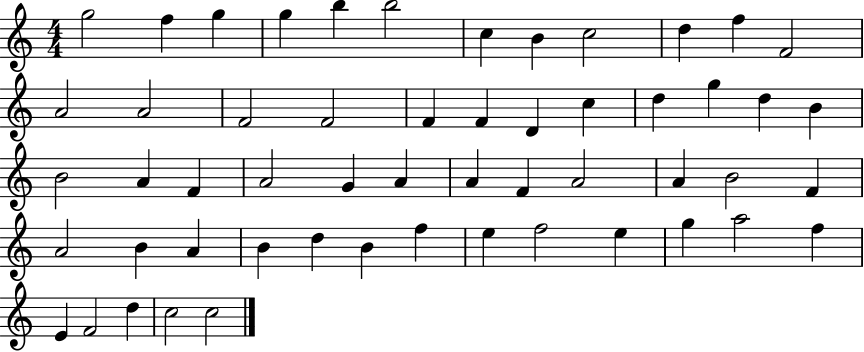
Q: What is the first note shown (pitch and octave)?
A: G5